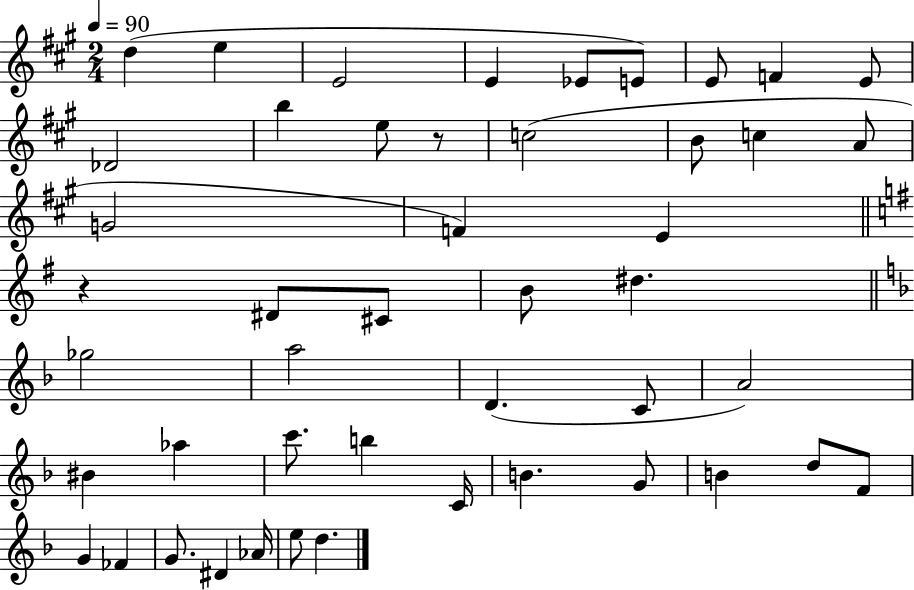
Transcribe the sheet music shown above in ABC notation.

X:1
T:
M:2/4
L:1/8
Q:1/4=90
K:A
(d2 e2 | E4 | E2 _E =E) | E =F2 E |
_D4 | b2 e z | (=c4 | B =c2 A |
=G4 | =F2) E2 ||
K:Em
z2 ^D ^C | B ^d3 ||
K:Dm
_g4 | a4 | (D3 C | A4) |
^B2 _a2 | c'3/2 =b2 C/2 | =B3 G | =B2 d F |
G2 _F2 | G3/2 ^D2 _A/2 | e d3 |]